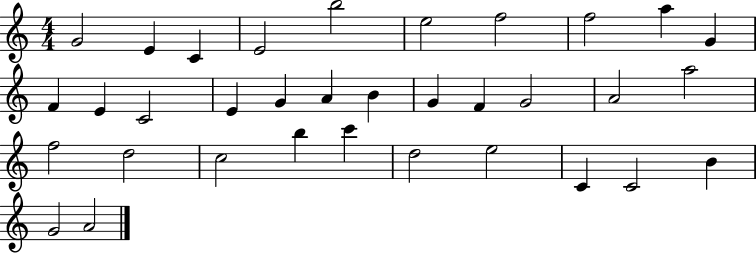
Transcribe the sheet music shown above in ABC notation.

X:1
T:
M:4/4
L:1/8
K:C
G4 E2 C2 | E4 b4 | e4 f4 | f4 a2 G2 |
F2 E2 C4 | E2 G2 A2 B2 | G2 F2 G4 | A4 a4 |
f4 d4 | c4 b2 c'2 | d4 e4 | C2 C4 B2 |
G4 A4 |]